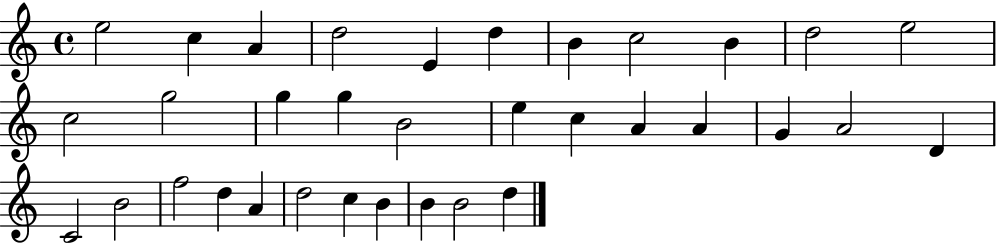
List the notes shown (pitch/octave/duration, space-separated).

E5/h C5/q A4/q D5/h E4/q D5/q B4/q C5/h B4/q D5/h E5/h C5/h G5/h G5/q G5/q B4/h E5/q C5/q A4/q A4/q G4/q A4/h D4/q C4/h B4/h F5/h D5/q A4/q D5/h C5/q B4/q B4/q B4/h D5/q